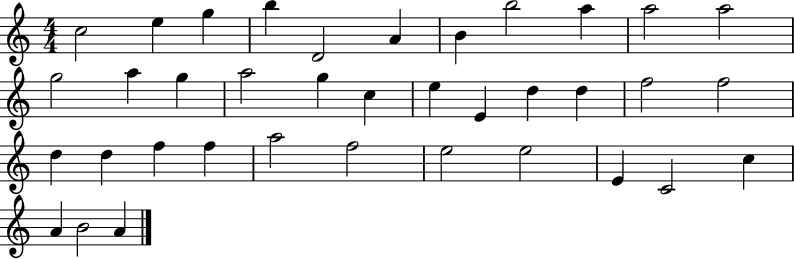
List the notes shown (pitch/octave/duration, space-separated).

C5/h E5/q G5/q B5/q D4/h A4/q B4/q B5/h A5/q A5/h A5/h G5/h A5/q G5/q A5/h G5/q C5/q E5/q E4/q D5/q D5/q F5/h F5/h D5/q D5/q F5/q F5/q A5/h F5/h E5/h E5/h E4/q C4/h C5/q A4/q B4/h A4/q